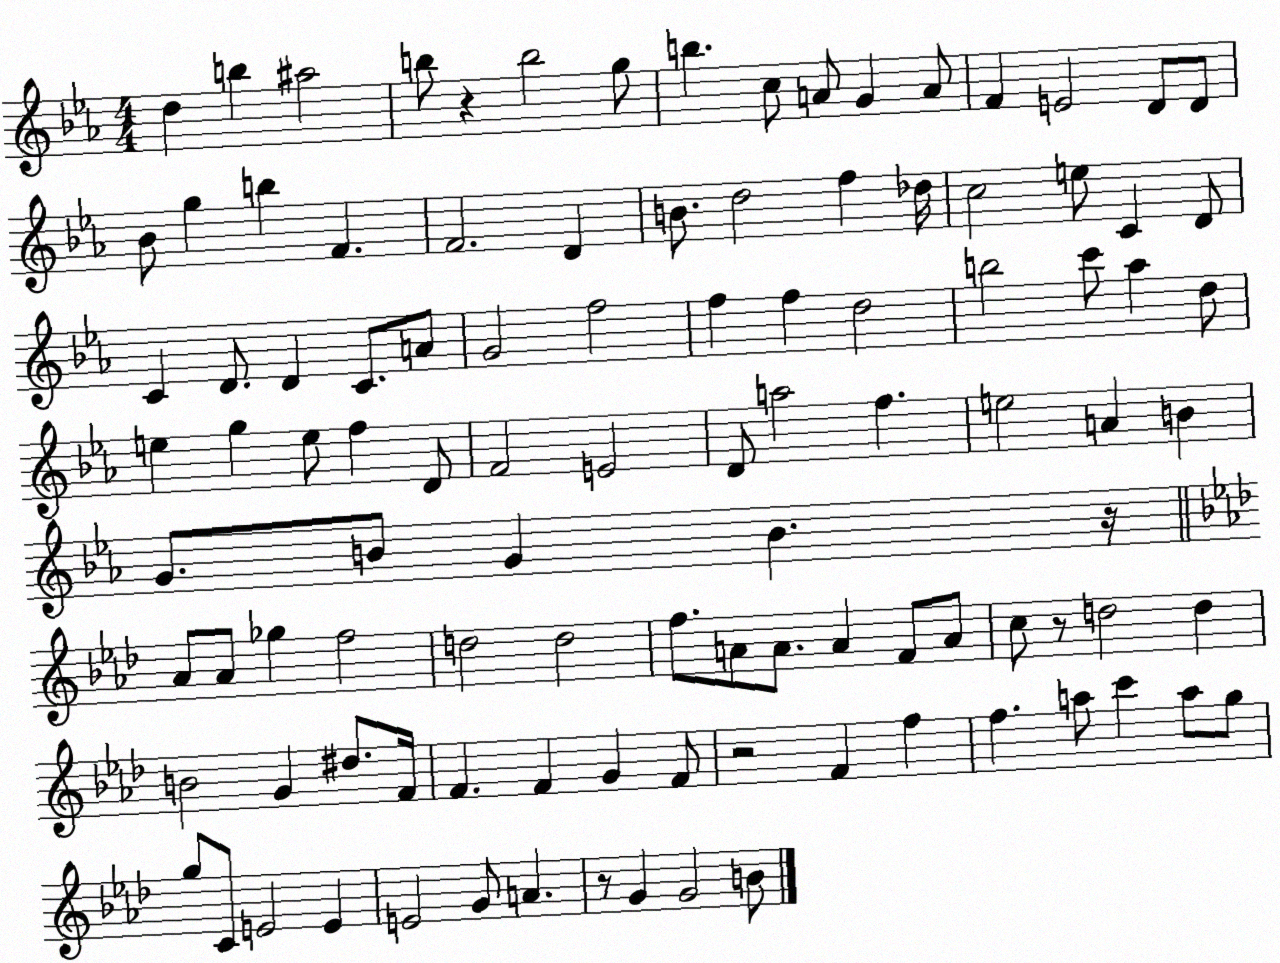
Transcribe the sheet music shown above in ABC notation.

X:1
T:
M:4/4
L:1/8
K:Eb
d2 =b2 ^a4 | =b z2 =b4 g | =b3 c =A G2 =A | F2 =E4 D D |
B g2 =b2 F3 | F6 D2 | =B3/2 d4 f2 _d/2 | c4 =e C2 D |
C2 D3/2 D2 C3/2 =A | G4 f4 | f2 f2 d4 | =b4 c' a2 d |
=e2 g2 =e f2 D | F4 =E4 | D =a4 f3 | =e4 =A2 =B2 |
G3/2 =B G2 =B3 z/2 ||
K:Ab
A A _g2 f4 | =d4 =d4 | f3/2 =A =A3/2 =A2 F =A | c z =d4 =d2 |
=B4 G2 ^d3/2 F/2 | F3 F2 G2 F | z4 F2 f2 | f3 =a c'2 =a g |
g C =E4 =E2 | =E4 G =A3 | z G2 G4 =B |]